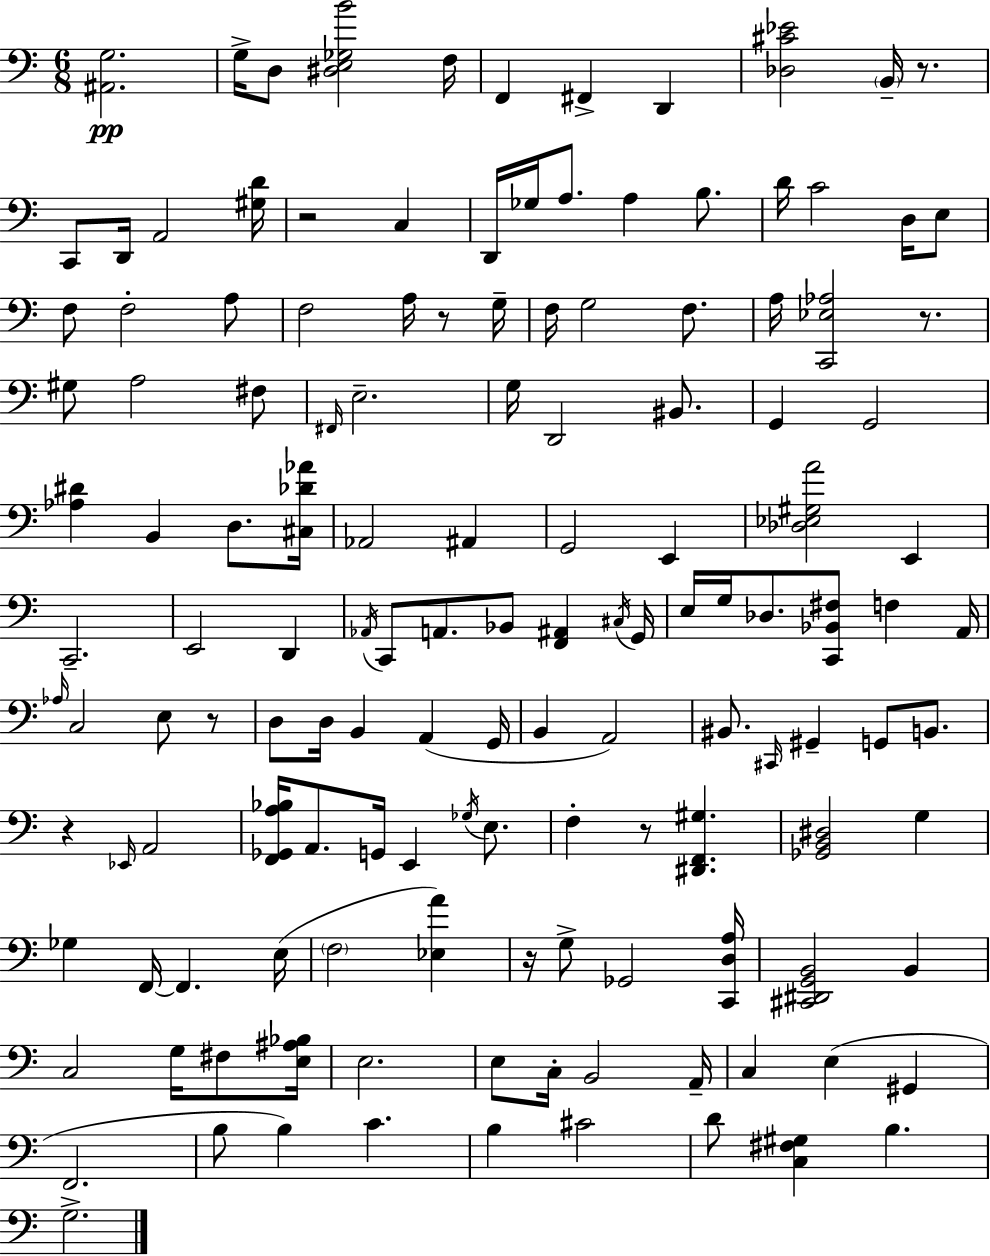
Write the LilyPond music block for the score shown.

{
  \clef bass
  \numericTimeSignature
  \time 6/8
  \key a \minor
  <ais, g>2.\pp | g16-> d8 <dis e ges b'>2 f16 | f,4 fis,4-> d,4 | <des cis' ees'>2 \parenthesize b,16-- r8. | \break c,8 d,16 a,2 <gis d'>16 | r2 c4 | d,16 ges16 a8. a4 b8. | d'16 c'2 d16 e8 | \break f8 f2-. a8 | f2 a16 r8 g16-- | f16 g2 f8. | a16 <c, ees aes>2 r8. | \break gis8 a2 fis8 | \grace { fis,16 } e2.-- | g16 d,2 bis,8. | g,4 g,2 | \break <aes dis'>4 b,4 d8. <cis des' aes'>16 | aes,2 ais,4 | g,2 e,4 | <des ees gis a'>2 e,4 | \break c,2.-- | e,2 d,4 | \acciaccatura { aes,16 } c,8 a,8. bes,8 <f, ais,>4 \acciaccatura { cis16 } g,16 | e16 g16 des8. <c, bes, fis>8 f4 a,16 | \break \grace { aes16 } c2 e8 r8 | d8 d16 b,4 a,4( g,16 | b,4 a,2) | bis,8. \grace { cis,16 } gis,4-- g,8 b,8. | \break r4 \grace { ees,16 } a,2 | <f, ges, a bes>16 a,8. g,16 e,4 \acciaccatura { ges16 } e8. | f4-. r8 <dis, f, gis>4. | <ges, b, dis>2 g4 | \break ges4 f,16~ f,4. e16( | \parenthesize f2 <ees a'>4) | r16 g8-> ges,2 <c, d a>16 | <cis, dis, g, b,>2 b,4 | \break c2 g16 fis8 <e ais bes>16 | e2. | e8 c16-. b,2 a,16-- | c4 e4( gis,4 | \break f,2. | b8 b4) c'4. | b4 cis'2 | d'8 <c fis gis>4 b4. | \break g2.-> | \bar "|."
}